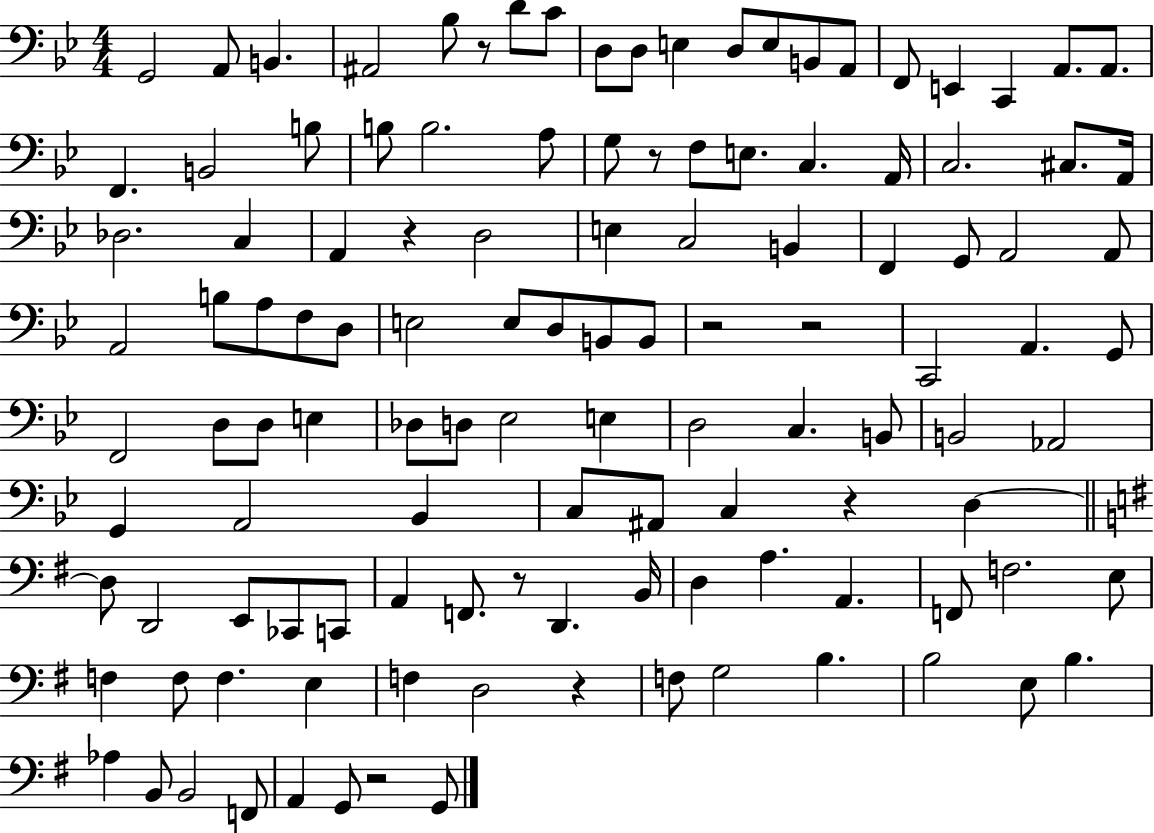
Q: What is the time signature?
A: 4/4